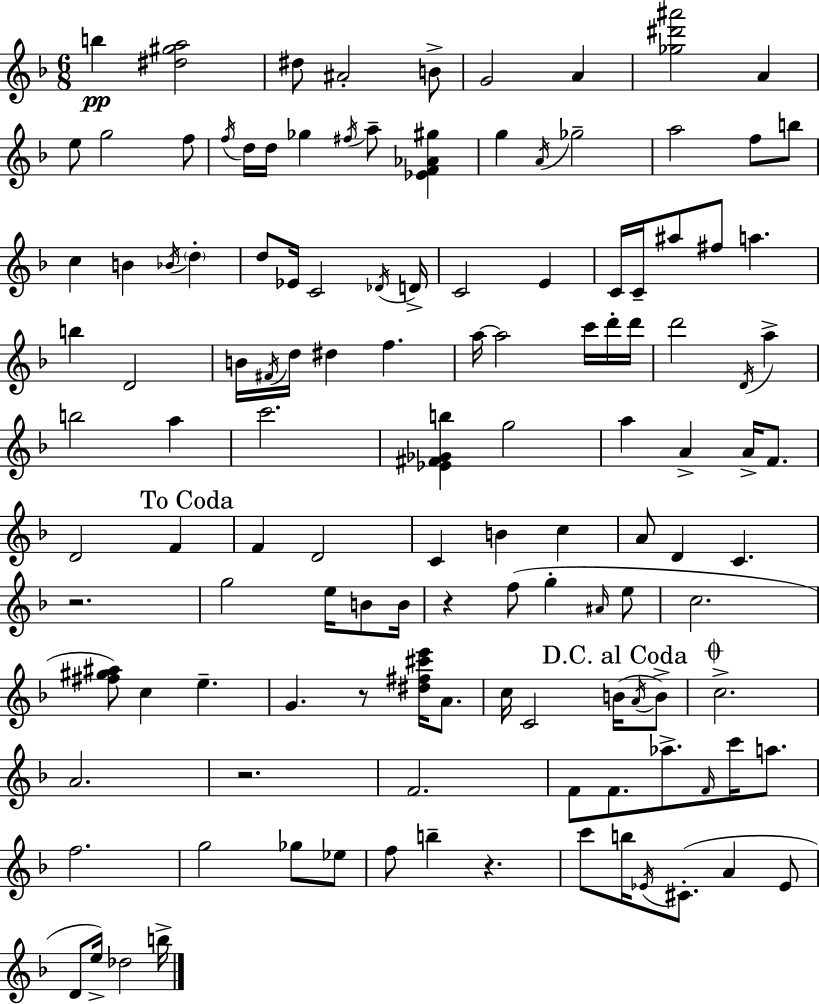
B5/q [D#5,G#5,A5]/h D#5/e A#4/h B4/e G4/h A4/q [Gb5,D#6,A#6]/h A4/q E5/e G5/h F5/e {F5/s} D5/s D5/s Gb5/q {F#5/s} A5/e [Eb4,F4,Ab4,G#5]/q G5/q {A4/s} Gb5/h A5/h F5/e B5/e C5/q B4/q {Bb4/s} D5/q D5/e Eb4/s C4/h {Db4/s} D4/s C4/h E4/q C4/s C4/s A#5/e F#5/e A5/q. B5/q D4/h B4/s {F#4/s} D5/s D#5/q F5/q. A5/s A5/h C6/s D6/s D6/s D6/h {D4/s} A5/q B5/h A5/q C6/h. [Eb4,F#4,Gb4,B5]/q G5/h A5/q A4/q A4/s F4/e. D4/h F4/q F4/q D4/h C4/q B4/q C5/q A4/e D4/q C4/q. R/h. G5/h E5/s B4/e B4/s R/q F5/e G5/q {A#4/s} E5/e C5/h. [F#5,G#5,A#5]/e C5/q E5/q. G4/q. R/e [D#5,F#5,C#6,E6]/s A4/e. C5/s C4/h B4/s {A4/s} B4/e C5/h. A4/h. R/h. F4/h. F4/e F4/e. Ab5/e. {F4/s} C6/s A5/e. F5/h. G5/h Gb5/e Eb5/e F5/e B5/q R/q. C6/e B5/s {Eb4/s} C#4/e. A4/q Eb4/e D4/e E5/s Db5/h B5/s